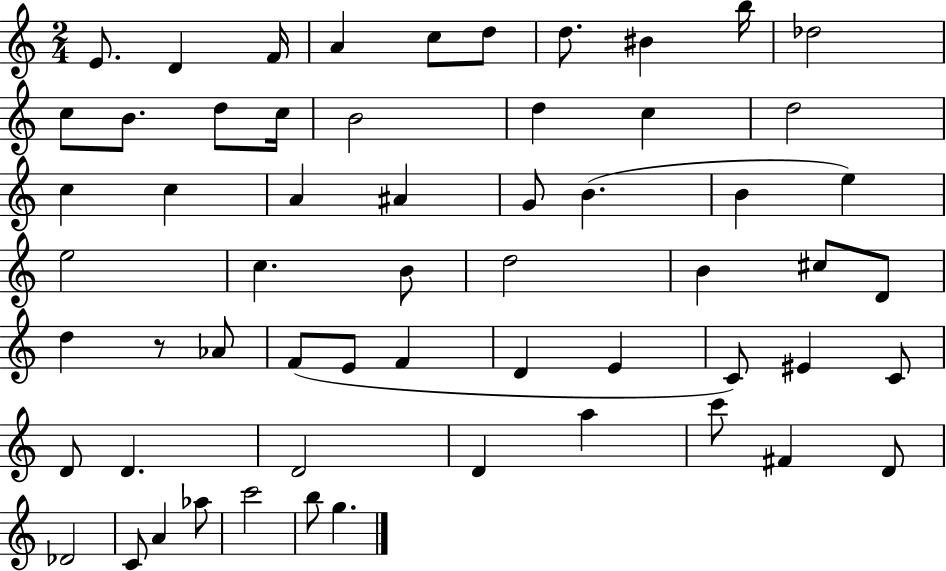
E4/e. D4/q F4/s A4/q C5/e D5/e D5/e. B#4/q B5/s Db5/h C5/e B4/e. D5/e C5/s B4/h D5/q C5/q D5/h C5/q C5/q A4/q A#4/q G4/e B4/q. B4/q E5/q E5/h C5/q. B4/e D5/h B4/q C#5/e D4/e D5/q R/e Ab4/e F4/e E4/e F4/q D4/q E4/q C4/e E#4/q C4/e D4/e D4/q. D4/h D4/q A5/q C6/e F#4/q D4/e Db4/h C4/e A4/q Ab5/e C6/h B5/e G5/q.